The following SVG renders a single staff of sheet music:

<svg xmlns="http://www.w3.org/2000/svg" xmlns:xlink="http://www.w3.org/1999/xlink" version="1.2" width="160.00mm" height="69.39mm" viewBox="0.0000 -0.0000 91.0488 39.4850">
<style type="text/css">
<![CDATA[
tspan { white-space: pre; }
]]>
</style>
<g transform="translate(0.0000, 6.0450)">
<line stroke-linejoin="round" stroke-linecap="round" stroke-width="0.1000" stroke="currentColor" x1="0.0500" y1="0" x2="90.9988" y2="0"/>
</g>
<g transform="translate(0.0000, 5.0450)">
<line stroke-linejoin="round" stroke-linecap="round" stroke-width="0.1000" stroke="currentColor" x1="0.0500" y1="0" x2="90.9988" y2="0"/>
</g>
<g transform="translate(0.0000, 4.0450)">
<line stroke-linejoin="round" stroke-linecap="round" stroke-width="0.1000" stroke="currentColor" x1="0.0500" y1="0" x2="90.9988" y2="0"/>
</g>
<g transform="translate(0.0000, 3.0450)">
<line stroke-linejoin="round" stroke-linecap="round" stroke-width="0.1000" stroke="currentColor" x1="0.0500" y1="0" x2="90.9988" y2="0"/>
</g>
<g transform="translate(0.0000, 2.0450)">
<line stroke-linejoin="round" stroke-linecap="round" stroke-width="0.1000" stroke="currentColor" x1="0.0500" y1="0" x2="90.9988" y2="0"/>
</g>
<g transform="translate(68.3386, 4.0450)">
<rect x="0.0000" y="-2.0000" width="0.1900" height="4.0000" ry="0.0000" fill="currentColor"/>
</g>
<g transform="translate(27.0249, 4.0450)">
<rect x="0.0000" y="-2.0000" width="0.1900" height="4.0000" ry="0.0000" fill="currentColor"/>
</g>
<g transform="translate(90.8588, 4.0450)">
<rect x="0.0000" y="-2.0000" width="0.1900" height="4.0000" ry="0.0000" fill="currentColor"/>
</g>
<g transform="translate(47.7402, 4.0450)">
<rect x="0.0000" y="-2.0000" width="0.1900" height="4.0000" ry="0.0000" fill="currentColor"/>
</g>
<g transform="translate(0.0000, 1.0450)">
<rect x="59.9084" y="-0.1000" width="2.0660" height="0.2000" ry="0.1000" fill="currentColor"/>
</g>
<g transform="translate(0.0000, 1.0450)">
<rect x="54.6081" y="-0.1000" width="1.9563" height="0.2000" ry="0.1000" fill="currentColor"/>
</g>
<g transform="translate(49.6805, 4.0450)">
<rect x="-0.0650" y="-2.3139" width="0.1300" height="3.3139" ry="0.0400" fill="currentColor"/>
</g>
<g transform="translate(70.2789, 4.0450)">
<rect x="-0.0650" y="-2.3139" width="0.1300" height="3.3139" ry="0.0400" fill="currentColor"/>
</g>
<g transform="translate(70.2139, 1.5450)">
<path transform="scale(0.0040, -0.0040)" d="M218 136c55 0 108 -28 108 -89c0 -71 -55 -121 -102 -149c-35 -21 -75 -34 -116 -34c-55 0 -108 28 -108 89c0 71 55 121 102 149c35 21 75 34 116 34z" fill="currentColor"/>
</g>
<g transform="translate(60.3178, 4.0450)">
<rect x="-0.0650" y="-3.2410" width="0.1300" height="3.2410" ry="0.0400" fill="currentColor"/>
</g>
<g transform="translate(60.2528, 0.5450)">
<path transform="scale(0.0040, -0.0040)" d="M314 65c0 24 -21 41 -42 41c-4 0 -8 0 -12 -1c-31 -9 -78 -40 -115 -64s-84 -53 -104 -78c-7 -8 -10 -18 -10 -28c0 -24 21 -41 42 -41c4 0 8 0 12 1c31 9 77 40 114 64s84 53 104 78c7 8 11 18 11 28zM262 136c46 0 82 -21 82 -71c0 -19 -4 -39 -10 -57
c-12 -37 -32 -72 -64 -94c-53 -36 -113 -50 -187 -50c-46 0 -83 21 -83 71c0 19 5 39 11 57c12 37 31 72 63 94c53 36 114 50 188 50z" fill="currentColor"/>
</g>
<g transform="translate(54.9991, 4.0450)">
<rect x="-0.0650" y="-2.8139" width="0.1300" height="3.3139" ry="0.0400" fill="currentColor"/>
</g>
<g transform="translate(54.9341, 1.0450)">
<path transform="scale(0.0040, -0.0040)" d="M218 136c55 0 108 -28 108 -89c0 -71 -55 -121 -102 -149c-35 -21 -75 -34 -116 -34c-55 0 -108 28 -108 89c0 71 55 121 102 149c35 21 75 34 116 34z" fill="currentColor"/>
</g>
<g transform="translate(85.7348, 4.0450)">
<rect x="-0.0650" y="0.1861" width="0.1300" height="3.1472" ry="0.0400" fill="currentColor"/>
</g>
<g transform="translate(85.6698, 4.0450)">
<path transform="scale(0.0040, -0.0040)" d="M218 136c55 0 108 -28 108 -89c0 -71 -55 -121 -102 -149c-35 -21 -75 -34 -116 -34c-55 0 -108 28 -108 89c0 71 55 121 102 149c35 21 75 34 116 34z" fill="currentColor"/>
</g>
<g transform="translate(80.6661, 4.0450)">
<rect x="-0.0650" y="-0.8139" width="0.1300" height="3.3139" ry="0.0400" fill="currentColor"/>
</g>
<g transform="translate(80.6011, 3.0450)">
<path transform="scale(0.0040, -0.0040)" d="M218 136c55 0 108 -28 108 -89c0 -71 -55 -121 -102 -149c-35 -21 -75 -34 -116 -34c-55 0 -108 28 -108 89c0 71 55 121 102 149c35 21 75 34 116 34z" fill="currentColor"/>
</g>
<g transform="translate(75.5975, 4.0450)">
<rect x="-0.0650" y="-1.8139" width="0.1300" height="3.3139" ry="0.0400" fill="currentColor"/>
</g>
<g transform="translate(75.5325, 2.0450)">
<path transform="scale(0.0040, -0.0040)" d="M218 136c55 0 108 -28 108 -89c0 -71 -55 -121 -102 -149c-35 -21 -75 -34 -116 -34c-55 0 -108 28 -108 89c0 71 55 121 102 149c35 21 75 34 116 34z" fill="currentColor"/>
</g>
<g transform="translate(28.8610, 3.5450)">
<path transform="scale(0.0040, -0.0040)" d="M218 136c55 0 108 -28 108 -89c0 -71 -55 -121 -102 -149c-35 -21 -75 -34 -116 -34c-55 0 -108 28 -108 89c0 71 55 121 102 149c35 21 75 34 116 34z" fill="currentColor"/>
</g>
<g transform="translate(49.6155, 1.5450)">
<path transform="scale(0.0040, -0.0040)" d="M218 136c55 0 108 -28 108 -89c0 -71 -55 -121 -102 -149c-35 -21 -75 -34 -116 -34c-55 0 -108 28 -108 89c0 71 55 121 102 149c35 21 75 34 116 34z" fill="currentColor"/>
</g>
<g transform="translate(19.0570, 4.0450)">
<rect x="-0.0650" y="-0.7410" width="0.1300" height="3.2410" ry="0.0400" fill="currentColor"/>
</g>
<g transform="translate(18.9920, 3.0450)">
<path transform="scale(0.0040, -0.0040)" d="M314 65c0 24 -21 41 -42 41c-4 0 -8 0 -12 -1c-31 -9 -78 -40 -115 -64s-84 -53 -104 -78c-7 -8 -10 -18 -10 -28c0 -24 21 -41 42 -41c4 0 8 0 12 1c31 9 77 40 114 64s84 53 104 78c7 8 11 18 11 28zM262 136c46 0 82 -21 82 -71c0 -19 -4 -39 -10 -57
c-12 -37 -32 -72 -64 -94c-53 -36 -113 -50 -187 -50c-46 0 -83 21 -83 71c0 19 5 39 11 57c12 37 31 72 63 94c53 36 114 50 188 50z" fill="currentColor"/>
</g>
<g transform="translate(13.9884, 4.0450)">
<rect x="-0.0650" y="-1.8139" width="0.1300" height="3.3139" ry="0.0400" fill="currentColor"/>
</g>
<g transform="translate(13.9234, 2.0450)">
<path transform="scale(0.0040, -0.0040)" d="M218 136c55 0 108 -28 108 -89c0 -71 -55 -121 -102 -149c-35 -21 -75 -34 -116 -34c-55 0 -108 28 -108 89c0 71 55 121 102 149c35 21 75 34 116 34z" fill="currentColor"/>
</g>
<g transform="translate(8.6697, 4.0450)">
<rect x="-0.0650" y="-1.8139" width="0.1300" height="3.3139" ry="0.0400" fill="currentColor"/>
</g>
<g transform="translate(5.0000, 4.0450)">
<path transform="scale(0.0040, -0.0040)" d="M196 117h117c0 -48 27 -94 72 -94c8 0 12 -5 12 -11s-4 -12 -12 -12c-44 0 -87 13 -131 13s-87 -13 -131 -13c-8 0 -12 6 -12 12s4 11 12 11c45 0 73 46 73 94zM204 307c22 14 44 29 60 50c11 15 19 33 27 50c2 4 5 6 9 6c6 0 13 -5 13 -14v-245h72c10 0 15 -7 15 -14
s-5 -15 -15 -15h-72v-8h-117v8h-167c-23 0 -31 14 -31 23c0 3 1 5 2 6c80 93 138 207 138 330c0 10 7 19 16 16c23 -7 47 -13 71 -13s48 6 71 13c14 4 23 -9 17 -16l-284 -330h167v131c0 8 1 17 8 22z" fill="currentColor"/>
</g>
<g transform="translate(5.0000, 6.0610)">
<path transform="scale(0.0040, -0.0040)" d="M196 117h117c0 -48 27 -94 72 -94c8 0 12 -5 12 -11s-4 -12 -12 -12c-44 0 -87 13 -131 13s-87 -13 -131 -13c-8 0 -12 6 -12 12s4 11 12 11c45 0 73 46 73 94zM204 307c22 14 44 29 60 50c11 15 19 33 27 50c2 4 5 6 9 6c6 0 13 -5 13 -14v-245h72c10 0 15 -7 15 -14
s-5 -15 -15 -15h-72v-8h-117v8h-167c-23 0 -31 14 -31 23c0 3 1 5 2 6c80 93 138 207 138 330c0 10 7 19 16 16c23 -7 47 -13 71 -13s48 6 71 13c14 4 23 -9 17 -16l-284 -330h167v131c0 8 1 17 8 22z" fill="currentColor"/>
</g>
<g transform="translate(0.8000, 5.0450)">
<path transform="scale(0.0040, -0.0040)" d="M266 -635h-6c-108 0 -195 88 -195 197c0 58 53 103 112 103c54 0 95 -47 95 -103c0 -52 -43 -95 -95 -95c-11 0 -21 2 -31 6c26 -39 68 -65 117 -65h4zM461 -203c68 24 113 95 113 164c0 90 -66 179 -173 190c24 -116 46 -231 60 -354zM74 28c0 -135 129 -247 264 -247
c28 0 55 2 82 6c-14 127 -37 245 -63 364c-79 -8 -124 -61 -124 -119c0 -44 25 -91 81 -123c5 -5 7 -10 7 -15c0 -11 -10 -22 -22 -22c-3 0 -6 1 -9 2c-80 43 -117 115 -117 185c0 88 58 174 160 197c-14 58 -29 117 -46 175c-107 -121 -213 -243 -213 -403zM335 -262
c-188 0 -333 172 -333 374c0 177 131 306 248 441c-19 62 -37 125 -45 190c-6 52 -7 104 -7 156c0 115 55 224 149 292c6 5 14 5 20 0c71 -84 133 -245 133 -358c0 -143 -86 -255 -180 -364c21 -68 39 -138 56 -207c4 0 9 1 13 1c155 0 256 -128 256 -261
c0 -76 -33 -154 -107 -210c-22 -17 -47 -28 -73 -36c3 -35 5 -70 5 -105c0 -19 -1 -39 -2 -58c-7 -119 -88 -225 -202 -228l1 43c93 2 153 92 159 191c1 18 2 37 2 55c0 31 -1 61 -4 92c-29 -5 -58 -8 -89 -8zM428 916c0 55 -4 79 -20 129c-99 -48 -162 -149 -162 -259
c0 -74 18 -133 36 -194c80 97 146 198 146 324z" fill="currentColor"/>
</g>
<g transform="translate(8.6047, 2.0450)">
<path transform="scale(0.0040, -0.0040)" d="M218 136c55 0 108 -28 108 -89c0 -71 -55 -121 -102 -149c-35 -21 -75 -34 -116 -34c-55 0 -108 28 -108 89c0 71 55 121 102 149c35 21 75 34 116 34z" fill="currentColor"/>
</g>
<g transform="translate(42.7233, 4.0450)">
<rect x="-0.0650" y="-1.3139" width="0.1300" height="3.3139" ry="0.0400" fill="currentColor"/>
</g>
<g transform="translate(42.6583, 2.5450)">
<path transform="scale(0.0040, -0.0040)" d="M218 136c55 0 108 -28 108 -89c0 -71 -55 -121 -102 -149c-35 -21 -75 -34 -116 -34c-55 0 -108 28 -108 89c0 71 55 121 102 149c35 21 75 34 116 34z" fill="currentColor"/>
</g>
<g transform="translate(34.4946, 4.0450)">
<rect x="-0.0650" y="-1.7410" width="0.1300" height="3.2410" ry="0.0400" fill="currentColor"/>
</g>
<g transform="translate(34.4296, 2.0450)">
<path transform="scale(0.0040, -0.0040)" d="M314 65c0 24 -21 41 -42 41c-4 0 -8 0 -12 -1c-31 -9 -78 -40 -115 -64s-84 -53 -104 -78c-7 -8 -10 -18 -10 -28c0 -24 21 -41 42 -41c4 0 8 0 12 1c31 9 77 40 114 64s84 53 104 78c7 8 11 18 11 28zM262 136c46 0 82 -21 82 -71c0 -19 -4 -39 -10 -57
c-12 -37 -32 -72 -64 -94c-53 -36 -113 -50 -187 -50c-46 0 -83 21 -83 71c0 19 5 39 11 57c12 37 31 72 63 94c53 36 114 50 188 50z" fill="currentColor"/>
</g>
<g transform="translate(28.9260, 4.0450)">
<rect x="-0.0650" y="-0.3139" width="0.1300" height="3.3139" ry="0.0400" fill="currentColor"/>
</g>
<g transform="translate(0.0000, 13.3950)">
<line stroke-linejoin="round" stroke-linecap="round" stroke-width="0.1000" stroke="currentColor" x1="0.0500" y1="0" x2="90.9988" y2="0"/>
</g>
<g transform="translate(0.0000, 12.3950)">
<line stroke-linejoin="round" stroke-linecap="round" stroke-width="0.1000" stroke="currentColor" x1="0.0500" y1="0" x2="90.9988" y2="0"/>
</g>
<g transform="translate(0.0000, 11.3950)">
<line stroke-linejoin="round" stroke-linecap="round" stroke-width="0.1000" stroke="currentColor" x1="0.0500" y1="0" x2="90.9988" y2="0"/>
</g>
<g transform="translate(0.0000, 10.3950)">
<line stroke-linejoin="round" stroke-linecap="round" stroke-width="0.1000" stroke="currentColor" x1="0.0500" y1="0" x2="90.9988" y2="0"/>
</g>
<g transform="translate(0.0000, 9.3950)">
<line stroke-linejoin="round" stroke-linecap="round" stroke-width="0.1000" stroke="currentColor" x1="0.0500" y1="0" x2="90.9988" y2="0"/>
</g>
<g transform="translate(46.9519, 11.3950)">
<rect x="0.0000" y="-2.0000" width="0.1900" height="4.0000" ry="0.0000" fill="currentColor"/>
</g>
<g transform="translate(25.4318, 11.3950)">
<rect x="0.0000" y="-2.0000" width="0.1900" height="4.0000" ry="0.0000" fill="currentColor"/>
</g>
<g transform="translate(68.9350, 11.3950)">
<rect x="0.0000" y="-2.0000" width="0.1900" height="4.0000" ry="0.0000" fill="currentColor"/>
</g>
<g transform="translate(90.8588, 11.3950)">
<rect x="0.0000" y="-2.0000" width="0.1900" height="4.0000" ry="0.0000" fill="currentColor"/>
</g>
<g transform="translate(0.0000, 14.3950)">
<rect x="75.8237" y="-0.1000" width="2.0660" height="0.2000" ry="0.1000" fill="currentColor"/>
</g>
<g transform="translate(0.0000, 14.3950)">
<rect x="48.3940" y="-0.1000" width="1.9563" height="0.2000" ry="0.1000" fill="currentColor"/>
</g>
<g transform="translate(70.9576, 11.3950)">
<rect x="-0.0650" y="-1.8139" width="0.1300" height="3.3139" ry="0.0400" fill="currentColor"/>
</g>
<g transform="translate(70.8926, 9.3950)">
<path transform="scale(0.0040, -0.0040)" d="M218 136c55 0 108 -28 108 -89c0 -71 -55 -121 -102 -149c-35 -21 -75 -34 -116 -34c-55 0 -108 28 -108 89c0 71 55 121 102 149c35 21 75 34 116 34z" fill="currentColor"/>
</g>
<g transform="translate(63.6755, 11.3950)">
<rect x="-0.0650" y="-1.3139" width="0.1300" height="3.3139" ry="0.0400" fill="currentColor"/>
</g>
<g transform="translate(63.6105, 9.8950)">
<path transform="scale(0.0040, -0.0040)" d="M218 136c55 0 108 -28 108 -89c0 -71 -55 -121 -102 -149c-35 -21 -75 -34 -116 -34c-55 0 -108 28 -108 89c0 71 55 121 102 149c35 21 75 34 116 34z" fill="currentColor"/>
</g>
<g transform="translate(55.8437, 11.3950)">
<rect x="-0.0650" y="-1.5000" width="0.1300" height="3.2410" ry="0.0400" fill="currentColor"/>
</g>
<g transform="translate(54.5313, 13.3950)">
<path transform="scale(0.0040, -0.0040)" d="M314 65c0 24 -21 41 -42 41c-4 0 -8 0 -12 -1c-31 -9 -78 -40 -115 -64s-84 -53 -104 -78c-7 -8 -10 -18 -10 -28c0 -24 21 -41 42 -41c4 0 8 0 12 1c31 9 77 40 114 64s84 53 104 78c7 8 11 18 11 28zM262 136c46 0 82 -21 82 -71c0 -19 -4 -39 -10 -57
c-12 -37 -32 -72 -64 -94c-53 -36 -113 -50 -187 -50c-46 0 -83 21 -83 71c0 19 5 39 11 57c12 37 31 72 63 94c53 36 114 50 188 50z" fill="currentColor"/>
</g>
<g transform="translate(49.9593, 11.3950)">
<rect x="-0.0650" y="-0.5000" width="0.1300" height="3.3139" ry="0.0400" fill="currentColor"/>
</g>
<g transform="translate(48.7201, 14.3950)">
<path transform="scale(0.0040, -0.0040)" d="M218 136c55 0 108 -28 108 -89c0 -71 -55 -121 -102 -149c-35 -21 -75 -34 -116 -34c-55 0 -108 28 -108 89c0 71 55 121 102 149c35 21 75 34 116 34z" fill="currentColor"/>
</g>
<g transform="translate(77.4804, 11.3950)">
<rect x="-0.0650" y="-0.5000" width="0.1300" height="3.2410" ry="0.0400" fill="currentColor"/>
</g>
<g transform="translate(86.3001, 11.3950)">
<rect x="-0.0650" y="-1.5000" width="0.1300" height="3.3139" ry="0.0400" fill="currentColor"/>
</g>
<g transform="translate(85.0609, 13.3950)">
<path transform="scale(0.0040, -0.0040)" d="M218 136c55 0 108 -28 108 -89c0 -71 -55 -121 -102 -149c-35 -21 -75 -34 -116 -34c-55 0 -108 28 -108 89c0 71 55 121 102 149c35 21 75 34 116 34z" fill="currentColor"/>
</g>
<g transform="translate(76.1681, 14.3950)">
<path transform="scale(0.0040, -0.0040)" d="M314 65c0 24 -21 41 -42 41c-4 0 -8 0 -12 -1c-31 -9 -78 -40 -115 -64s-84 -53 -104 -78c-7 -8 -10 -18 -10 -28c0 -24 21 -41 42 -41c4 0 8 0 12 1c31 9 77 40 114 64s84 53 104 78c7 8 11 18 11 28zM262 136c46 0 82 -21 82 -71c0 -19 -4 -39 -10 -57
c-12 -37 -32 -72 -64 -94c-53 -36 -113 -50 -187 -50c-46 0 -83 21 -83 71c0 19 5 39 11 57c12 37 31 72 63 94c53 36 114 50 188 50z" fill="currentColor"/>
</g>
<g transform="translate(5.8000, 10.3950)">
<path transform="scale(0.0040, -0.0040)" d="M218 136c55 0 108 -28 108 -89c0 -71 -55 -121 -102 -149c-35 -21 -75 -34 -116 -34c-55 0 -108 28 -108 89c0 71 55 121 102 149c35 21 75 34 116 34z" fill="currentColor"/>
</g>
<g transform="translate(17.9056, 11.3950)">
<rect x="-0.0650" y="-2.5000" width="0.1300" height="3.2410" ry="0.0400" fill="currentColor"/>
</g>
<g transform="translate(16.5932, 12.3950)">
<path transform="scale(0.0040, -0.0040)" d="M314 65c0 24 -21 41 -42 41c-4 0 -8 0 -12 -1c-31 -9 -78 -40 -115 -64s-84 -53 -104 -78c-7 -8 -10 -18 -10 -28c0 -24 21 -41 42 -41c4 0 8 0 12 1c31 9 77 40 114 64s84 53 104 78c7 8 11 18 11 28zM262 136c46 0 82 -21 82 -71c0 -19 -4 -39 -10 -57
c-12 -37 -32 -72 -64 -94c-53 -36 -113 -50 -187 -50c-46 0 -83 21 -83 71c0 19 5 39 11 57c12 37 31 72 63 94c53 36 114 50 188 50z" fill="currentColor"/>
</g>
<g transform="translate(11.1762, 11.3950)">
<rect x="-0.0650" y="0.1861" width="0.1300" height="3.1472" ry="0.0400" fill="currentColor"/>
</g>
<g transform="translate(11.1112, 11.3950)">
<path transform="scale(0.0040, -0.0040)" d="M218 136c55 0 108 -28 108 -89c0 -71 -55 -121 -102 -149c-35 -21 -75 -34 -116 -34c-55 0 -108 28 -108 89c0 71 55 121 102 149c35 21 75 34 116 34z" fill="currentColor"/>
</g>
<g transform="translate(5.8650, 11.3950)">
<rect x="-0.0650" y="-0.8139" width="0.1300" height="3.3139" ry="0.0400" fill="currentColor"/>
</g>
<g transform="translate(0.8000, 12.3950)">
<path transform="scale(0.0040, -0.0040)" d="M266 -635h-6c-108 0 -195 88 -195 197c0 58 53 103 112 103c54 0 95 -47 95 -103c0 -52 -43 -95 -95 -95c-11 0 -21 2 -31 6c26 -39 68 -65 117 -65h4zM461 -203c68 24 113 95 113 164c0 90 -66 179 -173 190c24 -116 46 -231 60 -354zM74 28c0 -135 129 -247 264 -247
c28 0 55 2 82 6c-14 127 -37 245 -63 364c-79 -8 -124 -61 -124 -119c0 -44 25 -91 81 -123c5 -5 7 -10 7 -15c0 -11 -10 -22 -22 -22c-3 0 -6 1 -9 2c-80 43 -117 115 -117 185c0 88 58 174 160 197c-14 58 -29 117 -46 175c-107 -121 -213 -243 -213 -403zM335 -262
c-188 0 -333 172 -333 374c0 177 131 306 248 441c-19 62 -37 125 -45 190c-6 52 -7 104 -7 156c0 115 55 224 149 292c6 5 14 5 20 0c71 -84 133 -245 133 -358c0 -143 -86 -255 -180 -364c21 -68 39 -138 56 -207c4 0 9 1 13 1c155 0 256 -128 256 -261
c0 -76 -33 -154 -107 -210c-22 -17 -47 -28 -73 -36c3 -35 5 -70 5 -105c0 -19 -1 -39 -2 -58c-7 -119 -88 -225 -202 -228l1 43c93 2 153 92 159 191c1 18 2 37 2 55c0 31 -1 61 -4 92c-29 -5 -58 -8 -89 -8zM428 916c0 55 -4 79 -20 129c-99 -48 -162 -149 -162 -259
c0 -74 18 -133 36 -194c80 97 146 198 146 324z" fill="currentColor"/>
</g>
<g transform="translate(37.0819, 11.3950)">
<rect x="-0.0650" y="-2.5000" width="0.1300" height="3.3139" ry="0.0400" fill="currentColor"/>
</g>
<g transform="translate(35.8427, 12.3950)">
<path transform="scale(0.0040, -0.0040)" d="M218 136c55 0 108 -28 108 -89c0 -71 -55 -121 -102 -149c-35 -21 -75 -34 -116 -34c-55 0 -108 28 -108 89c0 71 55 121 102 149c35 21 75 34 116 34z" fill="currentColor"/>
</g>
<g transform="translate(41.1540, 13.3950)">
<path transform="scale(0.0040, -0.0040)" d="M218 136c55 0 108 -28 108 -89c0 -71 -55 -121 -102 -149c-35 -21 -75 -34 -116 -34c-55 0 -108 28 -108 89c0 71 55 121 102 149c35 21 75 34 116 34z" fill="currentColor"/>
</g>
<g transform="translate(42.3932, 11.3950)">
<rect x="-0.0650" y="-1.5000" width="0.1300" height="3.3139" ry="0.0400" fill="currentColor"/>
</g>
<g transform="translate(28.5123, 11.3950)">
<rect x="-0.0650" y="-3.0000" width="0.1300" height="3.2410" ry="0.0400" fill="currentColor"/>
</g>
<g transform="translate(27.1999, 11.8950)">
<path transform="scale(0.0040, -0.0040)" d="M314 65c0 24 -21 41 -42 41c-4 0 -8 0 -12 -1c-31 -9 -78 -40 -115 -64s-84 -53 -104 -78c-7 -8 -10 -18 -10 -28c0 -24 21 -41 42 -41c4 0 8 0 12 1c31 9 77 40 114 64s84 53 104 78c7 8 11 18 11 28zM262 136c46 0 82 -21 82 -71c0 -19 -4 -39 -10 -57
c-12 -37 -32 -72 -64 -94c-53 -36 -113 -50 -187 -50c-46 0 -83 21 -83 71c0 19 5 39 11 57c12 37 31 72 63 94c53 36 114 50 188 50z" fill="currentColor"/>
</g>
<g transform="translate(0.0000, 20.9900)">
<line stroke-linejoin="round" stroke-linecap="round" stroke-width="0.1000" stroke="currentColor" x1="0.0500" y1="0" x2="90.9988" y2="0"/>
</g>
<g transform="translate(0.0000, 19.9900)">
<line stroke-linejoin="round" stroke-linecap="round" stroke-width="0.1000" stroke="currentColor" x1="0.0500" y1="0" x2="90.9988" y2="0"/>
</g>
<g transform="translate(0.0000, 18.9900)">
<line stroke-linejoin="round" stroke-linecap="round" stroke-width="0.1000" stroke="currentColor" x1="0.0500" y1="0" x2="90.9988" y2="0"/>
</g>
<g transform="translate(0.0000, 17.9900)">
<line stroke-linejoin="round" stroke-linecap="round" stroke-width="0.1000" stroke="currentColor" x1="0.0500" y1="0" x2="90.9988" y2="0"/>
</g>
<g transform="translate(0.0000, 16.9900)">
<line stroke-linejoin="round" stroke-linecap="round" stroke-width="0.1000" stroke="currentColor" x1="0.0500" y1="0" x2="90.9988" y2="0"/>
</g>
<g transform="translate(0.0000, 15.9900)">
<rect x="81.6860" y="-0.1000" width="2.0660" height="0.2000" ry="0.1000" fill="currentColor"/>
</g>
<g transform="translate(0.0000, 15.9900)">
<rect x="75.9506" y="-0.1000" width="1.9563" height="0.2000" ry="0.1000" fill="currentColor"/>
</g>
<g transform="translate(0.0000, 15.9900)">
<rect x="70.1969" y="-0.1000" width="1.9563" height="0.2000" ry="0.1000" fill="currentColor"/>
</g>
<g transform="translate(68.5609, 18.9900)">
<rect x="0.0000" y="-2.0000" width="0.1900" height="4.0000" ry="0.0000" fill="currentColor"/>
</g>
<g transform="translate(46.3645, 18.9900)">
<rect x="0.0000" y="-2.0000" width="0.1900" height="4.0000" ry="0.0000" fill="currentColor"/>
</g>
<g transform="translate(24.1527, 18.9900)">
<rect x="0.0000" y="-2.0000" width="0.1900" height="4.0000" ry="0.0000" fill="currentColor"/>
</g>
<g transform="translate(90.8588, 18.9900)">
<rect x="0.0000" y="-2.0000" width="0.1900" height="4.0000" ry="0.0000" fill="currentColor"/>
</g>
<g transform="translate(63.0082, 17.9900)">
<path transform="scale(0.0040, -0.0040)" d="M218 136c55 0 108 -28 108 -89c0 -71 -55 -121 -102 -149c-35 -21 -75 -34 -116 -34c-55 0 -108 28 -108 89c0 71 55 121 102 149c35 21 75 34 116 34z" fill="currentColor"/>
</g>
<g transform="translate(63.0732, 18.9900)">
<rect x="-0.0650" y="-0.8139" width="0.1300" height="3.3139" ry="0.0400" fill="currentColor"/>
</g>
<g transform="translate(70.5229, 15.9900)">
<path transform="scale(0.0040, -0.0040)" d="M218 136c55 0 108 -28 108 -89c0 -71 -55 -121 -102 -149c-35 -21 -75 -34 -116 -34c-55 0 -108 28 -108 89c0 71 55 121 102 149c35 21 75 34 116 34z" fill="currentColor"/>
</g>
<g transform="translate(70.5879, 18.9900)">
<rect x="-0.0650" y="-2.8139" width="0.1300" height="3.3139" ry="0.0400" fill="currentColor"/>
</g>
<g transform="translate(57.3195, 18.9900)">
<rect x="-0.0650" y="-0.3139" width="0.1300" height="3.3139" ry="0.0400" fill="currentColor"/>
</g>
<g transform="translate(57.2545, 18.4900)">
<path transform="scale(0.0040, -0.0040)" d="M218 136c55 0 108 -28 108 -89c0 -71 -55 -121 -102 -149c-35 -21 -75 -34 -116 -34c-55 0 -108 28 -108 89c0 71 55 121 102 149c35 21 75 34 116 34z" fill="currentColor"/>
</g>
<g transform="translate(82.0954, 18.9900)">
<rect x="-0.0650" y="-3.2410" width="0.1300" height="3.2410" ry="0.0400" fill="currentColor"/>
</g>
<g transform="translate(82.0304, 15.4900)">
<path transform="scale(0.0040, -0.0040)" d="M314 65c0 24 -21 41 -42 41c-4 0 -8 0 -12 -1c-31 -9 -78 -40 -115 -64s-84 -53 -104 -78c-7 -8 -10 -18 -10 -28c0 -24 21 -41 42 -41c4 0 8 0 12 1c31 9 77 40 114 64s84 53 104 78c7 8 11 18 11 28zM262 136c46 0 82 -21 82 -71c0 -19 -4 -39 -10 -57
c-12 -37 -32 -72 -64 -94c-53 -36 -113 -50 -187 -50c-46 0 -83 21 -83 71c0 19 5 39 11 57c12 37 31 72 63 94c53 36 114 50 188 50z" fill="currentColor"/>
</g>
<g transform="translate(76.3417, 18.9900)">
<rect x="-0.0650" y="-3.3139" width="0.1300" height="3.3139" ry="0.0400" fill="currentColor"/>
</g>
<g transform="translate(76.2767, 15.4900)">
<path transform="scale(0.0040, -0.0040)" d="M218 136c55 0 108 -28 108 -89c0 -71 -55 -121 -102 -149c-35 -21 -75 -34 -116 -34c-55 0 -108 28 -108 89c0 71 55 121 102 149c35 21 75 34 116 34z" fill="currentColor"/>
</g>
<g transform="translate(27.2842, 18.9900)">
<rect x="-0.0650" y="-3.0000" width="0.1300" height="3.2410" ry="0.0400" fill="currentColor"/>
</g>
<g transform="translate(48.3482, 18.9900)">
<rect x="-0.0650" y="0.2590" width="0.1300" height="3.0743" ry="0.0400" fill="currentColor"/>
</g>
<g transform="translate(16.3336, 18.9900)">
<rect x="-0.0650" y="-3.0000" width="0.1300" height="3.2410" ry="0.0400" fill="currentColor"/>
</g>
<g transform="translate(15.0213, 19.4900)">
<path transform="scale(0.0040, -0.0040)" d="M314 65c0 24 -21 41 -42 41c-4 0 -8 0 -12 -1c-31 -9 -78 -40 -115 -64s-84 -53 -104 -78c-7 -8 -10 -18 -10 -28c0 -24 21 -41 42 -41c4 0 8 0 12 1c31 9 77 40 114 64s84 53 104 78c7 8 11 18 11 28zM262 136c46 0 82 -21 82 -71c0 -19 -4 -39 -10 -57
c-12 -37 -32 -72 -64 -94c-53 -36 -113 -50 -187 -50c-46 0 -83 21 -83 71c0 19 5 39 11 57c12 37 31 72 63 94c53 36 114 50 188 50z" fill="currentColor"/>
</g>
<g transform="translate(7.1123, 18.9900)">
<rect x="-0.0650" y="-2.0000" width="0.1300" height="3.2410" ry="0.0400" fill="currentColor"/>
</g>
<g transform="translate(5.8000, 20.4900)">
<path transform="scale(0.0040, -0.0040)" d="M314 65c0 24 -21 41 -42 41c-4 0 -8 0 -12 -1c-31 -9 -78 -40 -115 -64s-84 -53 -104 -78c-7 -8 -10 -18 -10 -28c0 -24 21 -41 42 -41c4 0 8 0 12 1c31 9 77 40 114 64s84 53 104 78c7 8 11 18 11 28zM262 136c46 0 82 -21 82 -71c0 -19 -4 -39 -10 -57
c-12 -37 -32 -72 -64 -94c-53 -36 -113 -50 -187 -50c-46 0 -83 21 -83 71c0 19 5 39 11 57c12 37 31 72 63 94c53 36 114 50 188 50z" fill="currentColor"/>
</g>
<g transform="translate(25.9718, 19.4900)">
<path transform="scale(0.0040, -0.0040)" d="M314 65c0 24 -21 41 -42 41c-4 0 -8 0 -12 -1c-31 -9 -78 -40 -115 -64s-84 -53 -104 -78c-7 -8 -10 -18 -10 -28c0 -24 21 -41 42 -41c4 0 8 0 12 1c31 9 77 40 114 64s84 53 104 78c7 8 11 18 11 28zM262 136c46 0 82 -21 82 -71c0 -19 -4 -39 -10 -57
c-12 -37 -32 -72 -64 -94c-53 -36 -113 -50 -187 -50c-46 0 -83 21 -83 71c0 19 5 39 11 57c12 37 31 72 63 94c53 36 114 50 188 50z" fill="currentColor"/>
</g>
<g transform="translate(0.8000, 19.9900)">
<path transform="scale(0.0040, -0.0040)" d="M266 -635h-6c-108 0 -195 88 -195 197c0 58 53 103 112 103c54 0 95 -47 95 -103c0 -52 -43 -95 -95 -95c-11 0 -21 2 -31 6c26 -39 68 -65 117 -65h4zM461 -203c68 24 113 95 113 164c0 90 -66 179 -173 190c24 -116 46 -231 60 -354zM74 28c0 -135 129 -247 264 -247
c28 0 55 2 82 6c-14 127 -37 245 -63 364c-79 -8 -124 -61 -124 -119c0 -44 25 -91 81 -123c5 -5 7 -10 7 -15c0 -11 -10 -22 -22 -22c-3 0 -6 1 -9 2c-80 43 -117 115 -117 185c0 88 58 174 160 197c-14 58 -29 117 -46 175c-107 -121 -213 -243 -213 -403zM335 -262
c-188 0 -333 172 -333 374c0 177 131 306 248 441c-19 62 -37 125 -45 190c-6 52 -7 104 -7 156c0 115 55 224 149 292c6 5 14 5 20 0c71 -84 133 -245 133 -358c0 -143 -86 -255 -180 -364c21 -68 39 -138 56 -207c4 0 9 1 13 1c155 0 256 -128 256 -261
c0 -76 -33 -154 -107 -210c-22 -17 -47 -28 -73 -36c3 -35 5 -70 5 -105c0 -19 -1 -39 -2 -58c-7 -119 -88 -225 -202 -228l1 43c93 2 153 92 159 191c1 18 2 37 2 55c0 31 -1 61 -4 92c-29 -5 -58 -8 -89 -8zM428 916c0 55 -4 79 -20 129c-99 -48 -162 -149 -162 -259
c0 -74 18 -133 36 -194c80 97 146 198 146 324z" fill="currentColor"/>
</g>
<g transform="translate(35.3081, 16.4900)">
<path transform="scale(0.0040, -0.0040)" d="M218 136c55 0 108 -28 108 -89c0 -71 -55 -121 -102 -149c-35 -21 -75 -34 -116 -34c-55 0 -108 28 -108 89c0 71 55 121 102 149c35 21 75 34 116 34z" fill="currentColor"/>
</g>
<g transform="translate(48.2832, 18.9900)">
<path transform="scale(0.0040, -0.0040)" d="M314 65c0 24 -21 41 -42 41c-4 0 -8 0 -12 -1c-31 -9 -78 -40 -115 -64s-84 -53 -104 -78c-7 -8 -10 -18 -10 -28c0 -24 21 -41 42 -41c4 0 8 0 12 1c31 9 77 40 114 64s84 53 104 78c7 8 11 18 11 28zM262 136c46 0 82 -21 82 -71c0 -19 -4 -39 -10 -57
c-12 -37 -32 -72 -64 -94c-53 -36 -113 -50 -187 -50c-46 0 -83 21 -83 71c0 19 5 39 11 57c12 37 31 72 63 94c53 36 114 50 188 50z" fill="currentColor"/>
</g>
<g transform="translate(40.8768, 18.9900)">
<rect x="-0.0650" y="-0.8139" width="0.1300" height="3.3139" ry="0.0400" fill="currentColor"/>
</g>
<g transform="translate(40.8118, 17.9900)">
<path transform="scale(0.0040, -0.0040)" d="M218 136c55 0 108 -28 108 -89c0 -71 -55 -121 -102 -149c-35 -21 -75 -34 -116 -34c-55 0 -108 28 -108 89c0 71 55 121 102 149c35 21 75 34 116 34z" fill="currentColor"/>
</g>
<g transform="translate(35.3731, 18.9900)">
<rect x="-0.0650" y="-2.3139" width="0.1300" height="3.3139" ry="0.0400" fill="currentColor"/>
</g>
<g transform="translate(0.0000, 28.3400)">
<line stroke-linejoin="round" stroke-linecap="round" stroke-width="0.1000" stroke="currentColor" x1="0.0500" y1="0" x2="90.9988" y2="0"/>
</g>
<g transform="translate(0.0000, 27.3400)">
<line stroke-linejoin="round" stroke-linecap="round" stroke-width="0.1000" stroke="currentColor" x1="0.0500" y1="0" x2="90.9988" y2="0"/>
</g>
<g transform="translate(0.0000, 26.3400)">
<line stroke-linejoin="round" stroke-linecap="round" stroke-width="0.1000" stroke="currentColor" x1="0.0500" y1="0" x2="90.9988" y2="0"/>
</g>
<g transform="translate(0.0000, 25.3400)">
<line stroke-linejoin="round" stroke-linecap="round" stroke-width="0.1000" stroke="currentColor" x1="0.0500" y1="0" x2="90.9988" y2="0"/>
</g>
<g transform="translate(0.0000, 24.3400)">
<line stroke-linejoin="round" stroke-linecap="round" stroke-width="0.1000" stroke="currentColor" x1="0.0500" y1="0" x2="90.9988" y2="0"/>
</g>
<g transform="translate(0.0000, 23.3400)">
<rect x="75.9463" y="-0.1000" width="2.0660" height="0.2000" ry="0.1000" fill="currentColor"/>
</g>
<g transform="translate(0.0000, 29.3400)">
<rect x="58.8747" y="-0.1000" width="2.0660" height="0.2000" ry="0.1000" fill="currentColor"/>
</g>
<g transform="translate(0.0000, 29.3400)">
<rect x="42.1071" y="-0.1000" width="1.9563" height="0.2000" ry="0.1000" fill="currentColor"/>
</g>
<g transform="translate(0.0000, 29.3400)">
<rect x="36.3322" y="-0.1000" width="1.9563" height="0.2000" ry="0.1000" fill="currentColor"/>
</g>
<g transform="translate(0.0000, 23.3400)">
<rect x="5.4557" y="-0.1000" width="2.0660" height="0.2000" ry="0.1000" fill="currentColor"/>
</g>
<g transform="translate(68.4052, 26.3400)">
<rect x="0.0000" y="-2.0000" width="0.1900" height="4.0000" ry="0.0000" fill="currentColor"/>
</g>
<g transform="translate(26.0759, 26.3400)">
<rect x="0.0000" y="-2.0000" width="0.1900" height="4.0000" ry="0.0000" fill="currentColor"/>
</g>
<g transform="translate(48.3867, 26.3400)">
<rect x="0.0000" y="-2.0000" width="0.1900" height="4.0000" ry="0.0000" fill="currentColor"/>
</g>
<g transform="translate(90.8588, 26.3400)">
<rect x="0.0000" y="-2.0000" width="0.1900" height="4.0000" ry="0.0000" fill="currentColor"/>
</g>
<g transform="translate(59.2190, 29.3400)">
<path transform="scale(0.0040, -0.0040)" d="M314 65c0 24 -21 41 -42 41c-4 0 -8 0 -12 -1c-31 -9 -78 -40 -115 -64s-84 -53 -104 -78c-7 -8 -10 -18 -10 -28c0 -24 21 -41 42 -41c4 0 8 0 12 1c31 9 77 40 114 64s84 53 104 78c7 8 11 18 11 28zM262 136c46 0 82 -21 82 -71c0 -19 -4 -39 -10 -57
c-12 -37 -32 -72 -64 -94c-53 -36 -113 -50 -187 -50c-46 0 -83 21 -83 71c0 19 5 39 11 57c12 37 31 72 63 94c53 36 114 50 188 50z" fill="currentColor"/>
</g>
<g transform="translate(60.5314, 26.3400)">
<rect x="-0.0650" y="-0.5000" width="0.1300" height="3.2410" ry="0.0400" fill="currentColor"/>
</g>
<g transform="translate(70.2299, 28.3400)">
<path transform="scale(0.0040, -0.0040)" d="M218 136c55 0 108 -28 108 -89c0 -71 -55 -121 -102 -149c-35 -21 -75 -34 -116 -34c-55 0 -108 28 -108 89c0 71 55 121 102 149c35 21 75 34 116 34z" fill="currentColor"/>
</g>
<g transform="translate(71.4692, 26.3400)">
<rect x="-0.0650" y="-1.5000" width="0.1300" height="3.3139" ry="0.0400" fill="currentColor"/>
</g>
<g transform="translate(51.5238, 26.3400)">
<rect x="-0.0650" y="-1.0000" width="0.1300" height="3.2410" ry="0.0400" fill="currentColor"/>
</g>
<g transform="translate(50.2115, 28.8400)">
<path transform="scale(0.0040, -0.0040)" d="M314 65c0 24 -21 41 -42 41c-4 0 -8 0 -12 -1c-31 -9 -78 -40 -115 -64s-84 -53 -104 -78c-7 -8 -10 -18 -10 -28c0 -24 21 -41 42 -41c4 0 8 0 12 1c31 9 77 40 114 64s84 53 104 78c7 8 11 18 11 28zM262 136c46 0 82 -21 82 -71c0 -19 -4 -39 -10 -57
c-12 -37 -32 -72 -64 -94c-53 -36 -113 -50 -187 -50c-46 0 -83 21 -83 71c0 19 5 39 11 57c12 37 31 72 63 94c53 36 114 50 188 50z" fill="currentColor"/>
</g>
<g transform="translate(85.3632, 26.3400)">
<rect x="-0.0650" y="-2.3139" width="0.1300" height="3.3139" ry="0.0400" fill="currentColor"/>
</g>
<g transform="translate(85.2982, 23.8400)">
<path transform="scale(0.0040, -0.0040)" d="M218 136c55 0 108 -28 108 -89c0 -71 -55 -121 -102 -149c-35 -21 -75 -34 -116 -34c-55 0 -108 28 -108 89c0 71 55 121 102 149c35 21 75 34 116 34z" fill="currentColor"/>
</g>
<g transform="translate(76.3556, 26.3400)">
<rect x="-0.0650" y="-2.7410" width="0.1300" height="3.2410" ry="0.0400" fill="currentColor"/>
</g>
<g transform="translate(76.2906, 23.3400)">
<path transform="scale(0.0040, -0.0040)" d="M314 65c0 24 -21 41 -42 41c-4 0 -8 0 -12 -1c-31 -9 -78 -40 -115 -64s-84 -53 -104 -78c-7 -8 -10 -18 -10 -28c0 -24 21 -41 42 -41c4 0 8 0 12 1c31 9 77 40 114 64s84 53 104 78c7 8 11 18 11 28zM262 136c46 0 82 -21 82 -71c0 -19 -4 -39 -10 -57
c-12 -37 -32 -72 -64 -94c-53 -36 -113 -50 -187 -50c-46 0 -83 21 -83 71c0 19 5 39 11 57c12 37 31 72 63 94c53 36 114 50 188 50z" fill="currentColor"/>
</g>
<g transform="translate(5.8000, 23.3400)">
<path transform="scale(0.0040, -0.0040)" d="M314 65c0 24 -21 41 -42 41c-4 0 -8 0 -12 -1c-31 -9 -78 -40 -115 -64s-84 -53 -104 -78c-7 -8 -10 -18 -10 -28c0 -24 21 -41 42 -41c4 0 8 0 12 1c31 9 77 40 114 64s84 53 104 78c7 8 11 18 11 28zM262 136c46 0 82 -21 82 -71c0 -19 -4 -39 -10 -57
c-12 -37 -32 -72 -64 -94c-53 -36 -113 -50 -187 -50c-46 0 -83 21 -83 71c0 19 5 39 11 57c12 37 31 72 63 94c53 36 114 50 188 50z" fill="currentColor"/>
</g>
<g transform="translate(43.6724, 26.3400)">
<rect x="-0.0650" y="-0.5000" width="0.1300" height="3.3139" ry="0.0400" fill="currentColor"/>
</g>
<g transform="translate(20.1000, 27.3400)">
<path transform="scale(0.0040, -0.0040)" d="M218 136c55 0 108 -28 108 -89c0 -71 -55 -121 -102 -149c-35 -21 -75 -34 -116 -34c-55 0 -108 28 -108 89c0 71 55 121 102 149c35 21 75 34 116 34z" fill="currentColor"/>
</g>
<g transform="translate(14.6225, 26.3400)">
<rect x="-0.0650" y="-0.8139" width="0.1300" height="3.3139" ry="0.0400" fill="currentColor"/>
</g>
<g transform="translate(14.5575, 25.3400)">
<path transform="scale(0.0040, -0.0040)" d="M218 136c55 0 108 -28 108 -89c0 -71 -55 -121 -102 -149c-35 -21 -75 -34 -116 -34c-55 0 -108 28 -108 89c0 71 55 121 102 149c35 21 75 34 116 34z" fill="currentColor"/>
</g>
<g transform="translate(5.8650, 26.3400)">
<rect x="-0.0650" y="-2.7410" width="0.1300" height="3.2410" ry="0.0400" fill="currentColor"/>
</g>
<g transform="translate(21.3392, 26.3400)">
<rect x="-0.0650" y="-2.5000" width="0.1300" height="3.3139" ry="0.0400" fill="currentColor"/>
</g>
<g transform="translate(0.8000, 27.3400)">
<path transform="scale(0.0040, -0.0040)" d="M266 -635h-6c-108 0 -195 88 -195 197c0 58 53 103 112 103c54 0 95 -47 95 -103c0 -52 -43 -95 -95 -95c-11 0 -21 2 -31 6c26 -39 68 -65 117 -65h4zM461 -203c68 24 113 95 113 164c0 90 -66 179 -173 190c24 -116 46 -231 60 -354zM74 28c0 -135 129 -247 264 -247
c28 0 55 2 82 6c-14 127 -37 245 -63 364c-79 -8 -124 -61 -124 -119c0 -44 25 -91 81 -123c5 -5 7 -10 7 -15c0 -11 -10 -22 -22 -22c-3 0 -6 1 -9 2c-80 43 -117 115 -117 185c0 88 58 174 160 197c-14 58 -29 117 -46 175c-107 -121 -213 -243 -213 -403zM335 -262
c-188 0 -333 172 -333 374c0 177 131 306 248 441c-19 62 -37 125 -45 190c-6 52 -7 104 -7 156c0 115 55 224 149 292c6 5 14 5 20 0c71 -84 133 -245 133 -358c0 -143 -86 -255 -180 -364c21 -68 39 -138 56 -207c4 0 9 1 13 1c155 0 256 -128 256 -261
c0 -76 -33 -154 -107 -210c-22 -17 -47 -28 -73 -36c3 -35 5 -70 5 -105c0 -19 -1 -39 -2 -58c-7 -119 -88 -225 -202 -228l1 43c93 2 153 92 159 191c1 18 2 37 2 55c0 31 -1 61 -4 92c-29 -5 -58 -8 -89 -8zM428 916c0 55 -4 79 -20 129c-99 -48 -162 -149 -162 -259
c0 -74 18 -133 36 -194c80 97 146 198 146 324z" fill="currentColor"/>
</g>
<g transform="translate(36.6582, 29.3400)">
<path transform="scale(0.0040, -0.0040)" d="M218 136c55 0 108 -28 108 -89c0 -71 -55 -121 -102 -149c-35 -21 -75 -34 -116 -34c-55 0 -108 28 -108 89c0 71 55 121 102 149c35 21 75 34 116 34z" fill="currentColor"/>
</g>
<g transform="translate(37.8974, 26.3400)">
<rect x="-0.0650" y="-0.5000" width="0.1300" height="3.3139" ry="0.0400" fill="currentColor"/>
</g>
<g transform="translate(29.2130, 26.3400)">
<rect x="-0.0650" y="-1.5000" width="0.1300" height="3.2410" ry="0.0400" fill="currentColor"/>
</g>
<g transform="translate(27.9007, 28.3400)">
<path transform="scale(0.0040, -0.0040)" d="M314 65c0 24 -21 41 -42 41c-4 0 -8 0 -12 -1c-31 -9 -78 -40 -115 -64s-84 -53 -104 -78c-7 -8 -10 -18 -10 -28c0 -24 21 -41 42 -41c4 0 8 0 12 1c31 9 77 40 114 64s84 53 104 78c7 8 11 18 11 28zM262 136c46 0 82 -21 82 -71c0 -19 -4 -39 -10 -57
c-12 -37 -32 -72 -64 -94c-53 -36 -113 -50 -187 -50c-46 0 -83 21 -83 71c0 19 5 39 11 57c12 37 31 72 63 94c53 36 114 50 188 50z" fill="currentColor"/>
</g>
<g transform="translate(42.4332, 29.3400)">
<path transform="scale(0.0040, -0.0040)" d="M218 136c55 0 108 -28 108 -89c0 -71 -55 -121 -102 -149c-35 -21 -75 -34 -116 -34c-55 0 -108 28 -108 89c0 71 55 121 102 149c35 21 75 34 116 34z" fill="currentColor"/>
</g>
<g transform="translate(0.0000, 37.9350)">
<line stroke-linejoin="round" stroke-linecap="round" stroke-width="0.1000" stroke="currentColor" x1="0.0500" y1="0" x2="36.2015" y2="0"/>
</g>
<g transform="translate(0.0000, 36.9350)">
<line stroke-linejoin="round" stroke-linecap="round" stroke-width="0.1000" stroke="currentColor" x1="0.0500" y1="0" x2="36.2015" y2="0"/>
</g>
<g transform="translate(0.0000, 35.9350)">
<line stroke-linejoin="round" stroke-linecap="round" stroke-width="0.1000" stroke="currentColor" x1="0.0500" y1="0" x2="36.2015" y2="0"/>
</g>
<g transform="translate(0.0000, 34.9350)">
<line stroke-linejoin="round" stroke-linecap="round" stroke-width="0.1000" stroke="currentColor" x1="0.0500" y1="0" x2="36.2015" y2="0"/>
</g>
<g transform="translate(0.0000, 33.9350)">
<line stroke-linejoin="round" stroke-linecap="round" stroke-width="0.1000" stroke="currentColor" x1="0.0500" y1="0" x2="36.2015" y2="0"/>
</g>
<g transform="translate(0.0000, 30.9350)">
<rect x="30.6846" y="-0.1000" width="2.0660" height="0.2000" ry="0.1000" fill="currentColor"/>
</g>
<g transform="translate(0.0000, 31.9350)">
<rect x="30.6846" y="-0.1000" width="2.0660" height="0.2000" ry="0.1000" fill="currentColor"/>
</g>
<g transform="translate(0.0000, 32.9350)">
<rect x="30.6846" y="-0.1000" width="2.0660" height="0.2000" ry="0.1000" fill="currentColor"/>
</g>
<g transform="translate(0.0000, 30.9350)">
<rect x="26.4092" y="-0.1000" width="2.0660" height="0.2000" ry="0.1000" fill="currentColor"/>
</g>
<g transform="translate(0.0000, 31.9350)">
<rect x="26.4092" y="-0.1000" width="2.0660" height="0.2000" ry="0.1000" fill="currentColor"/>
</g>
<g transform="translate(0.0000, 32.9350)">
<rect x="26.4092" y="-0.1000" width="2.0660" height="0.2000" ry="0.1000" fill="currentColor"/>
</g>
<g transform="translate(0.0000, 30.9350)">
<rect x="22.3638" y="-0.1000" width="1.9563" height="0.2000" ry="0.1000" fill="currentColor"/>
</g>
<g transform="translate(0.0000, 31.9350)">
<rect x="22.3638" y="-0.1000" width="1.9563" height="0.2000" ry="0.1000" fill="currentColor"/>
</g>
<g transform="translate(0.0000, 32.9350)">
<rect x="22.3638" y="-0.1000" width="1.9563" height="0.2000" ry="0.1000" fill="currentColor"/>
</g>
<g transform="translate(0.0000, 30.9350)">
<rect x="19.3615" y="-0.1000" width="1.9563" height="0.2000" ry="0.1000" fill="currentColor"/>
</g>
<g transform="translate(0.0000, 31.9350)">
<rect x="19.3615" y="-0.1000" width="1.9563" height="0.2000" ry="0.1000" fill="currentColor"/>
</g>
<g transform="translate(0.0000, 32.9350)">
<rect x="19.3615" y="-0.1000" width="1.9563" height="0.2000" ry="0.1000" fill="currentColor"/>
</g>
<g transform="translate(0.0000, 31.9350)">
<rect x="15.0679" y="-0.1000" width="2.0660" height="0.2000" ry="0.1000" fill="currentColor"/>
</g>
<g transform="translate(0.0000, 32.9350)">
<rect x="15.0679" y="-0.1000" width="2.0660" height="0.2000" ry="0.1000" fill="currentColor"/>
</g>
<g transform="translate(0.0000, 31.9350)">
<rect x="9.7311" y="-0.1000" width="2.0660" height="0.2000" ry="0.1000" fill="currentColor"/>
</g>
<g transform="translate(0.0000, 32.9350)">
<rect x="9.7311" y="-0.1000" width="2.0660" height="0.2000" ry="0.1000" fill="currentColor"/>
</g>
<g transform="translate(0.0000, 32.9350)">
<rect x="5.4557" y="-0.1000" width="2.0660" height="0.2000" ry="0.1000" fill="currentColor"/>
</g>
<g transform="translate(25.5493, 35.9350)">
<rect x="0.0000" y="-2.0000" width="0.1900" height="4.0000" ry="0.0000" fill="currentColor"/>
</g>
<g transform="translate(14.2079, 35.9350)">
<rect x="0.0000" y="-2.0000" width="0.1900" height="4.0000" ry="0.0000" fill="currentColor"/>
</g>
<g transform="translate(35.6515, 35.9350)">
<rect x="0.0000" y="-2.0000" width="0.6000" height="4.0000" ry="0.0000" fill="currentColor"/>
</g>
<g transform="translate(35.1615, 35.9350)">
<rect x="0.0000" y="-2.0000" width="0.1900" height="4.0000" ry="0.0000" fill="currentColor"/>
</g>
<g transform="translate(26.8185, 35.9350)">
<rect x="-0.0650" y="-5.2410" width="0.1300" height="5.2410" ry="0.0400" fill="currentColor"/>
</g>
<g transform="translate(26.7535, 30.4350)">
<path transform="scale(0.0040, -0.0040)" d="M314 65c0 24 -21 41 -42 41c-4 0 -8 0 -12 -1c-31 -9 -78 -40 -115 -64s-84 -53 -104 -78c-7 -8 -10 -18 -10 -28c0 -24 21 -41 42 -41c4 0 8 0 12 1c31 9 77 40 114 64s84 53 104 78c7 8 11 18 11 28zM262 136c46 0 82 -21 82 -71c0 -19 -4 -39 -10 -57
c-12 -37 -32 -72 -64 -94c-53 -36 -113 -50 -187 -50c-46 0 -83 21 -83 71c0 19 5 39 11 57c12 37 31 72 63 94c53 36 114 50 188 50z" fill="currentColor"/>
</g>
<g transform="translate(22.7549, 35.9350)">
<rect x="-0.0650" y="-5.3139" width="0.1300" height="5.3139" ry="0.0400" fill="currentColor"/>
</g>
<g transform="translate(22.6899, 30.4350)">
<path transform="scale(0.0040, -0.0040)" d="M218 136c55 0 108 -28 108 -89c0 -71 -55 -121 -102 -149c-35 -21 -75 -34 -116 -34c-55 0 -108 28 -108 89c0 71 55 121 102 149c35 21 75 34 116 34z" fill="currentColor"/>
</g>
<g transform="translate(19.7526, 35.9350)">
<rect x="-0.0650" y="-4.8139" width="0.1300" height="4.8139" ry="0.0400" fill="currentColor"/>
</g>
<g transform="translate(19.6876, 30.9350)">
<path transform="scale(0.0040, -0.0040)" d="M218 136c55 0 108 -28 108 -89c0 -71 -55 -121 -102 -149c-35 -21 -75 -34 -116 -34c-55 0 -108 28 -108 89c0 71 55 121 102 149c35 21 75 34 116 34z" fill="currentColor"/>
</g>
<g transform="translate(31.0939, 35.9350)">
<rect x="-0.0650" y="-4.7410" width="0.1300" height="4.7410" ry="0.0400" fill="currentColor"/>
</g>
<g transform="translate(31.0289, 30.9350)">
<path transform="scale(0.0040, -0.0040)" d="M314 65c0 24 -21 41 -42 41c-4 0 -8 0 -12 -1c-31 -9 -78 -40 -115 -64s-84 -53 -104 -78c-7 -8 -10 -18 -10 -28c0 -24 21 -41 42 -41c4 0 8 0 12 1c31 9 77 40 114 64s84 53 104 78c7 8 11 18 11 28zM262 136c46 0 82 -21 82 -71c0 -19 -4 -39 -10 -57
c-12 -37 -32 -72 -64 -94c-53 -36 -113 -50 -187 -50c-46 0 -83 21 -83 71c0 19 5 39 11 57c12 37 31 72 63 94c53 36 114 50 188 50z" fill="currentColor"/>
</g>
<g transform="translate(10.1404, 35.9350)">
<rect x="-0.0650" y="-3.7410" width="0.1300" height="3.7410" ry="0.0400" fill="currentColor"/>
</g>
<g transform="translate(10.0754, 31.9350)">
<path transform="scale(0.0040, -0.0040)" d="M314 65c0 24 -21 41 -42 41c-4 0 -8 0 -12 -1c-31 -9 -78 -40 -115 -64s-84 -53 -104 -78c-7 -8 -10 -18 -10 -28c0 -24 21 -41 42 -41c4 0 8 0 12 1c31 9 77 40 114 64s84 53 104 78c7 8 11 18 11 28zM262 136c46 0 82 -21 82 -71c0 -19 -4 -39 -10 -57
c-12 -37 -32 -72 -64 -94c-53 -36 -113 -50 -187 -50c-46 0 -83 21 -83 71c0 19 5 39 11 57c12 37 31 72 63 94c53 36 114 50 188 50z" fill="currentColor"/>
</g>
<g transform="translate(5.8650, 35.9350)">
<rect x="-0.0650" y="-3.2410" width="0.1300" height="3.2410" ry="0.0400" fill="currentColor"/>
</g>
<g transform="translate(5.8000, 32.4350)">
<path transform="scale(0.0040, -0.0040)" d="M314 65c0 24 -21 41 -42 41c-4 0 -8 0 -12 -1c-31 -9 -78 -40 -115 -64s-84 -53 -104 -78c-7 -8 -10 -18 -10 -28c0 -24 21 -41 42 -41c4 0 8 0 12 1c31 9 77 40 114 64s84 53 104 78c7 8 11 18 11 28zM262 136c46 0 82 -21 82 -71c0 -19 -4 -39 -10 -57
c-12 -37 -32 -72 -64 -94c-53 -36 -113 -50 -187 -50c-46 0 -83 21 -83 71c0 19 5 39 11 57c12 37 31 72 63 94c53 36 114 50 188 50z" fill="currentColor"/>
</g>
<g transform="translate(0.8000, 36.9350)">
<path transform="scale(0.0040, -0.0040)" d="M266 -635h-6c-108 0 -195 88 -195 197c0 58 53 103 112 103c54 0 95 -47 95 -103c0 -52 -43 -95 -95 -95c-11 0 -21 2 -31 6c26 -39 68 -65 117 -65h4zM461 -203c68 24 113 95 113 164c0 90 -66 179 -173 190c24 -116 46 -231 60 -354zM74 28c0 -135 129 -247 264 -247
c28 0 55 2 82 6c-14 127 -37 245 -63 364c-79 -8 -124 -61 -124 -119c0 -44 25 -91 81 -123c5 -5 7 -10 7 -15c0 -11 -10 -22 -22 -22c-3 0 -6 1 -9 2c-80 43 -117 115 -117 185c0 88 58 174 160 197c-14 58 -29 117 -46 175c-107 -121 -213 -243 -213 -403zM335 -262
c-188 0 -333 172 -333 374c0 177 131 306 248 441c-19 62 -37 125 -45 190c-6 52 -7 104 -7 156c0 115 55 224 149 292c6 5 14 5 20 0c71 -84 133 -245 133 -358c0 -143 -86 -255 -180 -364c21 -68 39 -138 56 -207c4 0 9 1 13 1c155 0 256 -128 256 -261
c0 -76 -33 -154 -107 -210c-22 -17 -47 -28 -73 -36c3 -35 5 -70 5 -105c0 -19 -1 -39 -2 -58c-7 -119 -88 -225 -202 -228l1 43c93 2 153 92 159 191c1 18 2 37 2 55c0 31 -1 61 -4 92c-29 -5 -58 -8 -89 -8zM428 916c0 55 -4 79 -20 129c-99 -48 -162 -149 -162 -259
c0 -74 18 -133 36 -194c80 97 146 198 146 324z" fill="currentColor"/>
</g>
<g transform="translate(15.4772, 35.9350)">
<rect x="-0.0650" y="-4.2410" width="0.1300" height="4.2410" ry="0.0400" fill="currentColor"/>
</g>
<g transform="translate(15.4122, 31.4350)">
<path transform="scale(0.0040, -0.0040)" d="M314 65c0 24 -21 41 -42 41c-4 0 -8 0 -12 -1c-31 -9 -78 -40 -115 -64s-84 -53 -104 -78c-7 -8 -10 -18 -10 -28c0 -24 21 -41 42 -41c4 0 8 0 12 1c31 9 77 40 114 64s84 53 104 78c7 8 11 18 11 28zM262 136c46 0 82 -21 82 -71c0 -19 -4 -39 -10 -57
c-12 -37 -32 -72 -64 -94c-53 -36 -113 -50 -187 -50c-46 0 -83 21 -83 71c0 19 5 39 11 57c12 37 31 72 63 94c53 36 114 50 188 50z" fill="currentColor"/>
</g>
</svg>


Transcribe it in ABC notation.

X:1
T:
M:4/4
L:1/8
K:C
f2 f2 d4 | c2 f4 e2 | g2 a2 b4 | g2 f2 d2 B2 |
d2 B2 G4 | A4 G2 E2 | C2 E4 e2 | f2 C4 E2 |
F4 A4 | A4 g2 d2 | B4 c2 d2 | a2 b2 b4 |
a4 d2 G2 | E4 C2 C2 | D4 C4 | E2 a4 g2 |
b4 c'4 | d'4 e'2 f'2 | f'4 e'4 |]